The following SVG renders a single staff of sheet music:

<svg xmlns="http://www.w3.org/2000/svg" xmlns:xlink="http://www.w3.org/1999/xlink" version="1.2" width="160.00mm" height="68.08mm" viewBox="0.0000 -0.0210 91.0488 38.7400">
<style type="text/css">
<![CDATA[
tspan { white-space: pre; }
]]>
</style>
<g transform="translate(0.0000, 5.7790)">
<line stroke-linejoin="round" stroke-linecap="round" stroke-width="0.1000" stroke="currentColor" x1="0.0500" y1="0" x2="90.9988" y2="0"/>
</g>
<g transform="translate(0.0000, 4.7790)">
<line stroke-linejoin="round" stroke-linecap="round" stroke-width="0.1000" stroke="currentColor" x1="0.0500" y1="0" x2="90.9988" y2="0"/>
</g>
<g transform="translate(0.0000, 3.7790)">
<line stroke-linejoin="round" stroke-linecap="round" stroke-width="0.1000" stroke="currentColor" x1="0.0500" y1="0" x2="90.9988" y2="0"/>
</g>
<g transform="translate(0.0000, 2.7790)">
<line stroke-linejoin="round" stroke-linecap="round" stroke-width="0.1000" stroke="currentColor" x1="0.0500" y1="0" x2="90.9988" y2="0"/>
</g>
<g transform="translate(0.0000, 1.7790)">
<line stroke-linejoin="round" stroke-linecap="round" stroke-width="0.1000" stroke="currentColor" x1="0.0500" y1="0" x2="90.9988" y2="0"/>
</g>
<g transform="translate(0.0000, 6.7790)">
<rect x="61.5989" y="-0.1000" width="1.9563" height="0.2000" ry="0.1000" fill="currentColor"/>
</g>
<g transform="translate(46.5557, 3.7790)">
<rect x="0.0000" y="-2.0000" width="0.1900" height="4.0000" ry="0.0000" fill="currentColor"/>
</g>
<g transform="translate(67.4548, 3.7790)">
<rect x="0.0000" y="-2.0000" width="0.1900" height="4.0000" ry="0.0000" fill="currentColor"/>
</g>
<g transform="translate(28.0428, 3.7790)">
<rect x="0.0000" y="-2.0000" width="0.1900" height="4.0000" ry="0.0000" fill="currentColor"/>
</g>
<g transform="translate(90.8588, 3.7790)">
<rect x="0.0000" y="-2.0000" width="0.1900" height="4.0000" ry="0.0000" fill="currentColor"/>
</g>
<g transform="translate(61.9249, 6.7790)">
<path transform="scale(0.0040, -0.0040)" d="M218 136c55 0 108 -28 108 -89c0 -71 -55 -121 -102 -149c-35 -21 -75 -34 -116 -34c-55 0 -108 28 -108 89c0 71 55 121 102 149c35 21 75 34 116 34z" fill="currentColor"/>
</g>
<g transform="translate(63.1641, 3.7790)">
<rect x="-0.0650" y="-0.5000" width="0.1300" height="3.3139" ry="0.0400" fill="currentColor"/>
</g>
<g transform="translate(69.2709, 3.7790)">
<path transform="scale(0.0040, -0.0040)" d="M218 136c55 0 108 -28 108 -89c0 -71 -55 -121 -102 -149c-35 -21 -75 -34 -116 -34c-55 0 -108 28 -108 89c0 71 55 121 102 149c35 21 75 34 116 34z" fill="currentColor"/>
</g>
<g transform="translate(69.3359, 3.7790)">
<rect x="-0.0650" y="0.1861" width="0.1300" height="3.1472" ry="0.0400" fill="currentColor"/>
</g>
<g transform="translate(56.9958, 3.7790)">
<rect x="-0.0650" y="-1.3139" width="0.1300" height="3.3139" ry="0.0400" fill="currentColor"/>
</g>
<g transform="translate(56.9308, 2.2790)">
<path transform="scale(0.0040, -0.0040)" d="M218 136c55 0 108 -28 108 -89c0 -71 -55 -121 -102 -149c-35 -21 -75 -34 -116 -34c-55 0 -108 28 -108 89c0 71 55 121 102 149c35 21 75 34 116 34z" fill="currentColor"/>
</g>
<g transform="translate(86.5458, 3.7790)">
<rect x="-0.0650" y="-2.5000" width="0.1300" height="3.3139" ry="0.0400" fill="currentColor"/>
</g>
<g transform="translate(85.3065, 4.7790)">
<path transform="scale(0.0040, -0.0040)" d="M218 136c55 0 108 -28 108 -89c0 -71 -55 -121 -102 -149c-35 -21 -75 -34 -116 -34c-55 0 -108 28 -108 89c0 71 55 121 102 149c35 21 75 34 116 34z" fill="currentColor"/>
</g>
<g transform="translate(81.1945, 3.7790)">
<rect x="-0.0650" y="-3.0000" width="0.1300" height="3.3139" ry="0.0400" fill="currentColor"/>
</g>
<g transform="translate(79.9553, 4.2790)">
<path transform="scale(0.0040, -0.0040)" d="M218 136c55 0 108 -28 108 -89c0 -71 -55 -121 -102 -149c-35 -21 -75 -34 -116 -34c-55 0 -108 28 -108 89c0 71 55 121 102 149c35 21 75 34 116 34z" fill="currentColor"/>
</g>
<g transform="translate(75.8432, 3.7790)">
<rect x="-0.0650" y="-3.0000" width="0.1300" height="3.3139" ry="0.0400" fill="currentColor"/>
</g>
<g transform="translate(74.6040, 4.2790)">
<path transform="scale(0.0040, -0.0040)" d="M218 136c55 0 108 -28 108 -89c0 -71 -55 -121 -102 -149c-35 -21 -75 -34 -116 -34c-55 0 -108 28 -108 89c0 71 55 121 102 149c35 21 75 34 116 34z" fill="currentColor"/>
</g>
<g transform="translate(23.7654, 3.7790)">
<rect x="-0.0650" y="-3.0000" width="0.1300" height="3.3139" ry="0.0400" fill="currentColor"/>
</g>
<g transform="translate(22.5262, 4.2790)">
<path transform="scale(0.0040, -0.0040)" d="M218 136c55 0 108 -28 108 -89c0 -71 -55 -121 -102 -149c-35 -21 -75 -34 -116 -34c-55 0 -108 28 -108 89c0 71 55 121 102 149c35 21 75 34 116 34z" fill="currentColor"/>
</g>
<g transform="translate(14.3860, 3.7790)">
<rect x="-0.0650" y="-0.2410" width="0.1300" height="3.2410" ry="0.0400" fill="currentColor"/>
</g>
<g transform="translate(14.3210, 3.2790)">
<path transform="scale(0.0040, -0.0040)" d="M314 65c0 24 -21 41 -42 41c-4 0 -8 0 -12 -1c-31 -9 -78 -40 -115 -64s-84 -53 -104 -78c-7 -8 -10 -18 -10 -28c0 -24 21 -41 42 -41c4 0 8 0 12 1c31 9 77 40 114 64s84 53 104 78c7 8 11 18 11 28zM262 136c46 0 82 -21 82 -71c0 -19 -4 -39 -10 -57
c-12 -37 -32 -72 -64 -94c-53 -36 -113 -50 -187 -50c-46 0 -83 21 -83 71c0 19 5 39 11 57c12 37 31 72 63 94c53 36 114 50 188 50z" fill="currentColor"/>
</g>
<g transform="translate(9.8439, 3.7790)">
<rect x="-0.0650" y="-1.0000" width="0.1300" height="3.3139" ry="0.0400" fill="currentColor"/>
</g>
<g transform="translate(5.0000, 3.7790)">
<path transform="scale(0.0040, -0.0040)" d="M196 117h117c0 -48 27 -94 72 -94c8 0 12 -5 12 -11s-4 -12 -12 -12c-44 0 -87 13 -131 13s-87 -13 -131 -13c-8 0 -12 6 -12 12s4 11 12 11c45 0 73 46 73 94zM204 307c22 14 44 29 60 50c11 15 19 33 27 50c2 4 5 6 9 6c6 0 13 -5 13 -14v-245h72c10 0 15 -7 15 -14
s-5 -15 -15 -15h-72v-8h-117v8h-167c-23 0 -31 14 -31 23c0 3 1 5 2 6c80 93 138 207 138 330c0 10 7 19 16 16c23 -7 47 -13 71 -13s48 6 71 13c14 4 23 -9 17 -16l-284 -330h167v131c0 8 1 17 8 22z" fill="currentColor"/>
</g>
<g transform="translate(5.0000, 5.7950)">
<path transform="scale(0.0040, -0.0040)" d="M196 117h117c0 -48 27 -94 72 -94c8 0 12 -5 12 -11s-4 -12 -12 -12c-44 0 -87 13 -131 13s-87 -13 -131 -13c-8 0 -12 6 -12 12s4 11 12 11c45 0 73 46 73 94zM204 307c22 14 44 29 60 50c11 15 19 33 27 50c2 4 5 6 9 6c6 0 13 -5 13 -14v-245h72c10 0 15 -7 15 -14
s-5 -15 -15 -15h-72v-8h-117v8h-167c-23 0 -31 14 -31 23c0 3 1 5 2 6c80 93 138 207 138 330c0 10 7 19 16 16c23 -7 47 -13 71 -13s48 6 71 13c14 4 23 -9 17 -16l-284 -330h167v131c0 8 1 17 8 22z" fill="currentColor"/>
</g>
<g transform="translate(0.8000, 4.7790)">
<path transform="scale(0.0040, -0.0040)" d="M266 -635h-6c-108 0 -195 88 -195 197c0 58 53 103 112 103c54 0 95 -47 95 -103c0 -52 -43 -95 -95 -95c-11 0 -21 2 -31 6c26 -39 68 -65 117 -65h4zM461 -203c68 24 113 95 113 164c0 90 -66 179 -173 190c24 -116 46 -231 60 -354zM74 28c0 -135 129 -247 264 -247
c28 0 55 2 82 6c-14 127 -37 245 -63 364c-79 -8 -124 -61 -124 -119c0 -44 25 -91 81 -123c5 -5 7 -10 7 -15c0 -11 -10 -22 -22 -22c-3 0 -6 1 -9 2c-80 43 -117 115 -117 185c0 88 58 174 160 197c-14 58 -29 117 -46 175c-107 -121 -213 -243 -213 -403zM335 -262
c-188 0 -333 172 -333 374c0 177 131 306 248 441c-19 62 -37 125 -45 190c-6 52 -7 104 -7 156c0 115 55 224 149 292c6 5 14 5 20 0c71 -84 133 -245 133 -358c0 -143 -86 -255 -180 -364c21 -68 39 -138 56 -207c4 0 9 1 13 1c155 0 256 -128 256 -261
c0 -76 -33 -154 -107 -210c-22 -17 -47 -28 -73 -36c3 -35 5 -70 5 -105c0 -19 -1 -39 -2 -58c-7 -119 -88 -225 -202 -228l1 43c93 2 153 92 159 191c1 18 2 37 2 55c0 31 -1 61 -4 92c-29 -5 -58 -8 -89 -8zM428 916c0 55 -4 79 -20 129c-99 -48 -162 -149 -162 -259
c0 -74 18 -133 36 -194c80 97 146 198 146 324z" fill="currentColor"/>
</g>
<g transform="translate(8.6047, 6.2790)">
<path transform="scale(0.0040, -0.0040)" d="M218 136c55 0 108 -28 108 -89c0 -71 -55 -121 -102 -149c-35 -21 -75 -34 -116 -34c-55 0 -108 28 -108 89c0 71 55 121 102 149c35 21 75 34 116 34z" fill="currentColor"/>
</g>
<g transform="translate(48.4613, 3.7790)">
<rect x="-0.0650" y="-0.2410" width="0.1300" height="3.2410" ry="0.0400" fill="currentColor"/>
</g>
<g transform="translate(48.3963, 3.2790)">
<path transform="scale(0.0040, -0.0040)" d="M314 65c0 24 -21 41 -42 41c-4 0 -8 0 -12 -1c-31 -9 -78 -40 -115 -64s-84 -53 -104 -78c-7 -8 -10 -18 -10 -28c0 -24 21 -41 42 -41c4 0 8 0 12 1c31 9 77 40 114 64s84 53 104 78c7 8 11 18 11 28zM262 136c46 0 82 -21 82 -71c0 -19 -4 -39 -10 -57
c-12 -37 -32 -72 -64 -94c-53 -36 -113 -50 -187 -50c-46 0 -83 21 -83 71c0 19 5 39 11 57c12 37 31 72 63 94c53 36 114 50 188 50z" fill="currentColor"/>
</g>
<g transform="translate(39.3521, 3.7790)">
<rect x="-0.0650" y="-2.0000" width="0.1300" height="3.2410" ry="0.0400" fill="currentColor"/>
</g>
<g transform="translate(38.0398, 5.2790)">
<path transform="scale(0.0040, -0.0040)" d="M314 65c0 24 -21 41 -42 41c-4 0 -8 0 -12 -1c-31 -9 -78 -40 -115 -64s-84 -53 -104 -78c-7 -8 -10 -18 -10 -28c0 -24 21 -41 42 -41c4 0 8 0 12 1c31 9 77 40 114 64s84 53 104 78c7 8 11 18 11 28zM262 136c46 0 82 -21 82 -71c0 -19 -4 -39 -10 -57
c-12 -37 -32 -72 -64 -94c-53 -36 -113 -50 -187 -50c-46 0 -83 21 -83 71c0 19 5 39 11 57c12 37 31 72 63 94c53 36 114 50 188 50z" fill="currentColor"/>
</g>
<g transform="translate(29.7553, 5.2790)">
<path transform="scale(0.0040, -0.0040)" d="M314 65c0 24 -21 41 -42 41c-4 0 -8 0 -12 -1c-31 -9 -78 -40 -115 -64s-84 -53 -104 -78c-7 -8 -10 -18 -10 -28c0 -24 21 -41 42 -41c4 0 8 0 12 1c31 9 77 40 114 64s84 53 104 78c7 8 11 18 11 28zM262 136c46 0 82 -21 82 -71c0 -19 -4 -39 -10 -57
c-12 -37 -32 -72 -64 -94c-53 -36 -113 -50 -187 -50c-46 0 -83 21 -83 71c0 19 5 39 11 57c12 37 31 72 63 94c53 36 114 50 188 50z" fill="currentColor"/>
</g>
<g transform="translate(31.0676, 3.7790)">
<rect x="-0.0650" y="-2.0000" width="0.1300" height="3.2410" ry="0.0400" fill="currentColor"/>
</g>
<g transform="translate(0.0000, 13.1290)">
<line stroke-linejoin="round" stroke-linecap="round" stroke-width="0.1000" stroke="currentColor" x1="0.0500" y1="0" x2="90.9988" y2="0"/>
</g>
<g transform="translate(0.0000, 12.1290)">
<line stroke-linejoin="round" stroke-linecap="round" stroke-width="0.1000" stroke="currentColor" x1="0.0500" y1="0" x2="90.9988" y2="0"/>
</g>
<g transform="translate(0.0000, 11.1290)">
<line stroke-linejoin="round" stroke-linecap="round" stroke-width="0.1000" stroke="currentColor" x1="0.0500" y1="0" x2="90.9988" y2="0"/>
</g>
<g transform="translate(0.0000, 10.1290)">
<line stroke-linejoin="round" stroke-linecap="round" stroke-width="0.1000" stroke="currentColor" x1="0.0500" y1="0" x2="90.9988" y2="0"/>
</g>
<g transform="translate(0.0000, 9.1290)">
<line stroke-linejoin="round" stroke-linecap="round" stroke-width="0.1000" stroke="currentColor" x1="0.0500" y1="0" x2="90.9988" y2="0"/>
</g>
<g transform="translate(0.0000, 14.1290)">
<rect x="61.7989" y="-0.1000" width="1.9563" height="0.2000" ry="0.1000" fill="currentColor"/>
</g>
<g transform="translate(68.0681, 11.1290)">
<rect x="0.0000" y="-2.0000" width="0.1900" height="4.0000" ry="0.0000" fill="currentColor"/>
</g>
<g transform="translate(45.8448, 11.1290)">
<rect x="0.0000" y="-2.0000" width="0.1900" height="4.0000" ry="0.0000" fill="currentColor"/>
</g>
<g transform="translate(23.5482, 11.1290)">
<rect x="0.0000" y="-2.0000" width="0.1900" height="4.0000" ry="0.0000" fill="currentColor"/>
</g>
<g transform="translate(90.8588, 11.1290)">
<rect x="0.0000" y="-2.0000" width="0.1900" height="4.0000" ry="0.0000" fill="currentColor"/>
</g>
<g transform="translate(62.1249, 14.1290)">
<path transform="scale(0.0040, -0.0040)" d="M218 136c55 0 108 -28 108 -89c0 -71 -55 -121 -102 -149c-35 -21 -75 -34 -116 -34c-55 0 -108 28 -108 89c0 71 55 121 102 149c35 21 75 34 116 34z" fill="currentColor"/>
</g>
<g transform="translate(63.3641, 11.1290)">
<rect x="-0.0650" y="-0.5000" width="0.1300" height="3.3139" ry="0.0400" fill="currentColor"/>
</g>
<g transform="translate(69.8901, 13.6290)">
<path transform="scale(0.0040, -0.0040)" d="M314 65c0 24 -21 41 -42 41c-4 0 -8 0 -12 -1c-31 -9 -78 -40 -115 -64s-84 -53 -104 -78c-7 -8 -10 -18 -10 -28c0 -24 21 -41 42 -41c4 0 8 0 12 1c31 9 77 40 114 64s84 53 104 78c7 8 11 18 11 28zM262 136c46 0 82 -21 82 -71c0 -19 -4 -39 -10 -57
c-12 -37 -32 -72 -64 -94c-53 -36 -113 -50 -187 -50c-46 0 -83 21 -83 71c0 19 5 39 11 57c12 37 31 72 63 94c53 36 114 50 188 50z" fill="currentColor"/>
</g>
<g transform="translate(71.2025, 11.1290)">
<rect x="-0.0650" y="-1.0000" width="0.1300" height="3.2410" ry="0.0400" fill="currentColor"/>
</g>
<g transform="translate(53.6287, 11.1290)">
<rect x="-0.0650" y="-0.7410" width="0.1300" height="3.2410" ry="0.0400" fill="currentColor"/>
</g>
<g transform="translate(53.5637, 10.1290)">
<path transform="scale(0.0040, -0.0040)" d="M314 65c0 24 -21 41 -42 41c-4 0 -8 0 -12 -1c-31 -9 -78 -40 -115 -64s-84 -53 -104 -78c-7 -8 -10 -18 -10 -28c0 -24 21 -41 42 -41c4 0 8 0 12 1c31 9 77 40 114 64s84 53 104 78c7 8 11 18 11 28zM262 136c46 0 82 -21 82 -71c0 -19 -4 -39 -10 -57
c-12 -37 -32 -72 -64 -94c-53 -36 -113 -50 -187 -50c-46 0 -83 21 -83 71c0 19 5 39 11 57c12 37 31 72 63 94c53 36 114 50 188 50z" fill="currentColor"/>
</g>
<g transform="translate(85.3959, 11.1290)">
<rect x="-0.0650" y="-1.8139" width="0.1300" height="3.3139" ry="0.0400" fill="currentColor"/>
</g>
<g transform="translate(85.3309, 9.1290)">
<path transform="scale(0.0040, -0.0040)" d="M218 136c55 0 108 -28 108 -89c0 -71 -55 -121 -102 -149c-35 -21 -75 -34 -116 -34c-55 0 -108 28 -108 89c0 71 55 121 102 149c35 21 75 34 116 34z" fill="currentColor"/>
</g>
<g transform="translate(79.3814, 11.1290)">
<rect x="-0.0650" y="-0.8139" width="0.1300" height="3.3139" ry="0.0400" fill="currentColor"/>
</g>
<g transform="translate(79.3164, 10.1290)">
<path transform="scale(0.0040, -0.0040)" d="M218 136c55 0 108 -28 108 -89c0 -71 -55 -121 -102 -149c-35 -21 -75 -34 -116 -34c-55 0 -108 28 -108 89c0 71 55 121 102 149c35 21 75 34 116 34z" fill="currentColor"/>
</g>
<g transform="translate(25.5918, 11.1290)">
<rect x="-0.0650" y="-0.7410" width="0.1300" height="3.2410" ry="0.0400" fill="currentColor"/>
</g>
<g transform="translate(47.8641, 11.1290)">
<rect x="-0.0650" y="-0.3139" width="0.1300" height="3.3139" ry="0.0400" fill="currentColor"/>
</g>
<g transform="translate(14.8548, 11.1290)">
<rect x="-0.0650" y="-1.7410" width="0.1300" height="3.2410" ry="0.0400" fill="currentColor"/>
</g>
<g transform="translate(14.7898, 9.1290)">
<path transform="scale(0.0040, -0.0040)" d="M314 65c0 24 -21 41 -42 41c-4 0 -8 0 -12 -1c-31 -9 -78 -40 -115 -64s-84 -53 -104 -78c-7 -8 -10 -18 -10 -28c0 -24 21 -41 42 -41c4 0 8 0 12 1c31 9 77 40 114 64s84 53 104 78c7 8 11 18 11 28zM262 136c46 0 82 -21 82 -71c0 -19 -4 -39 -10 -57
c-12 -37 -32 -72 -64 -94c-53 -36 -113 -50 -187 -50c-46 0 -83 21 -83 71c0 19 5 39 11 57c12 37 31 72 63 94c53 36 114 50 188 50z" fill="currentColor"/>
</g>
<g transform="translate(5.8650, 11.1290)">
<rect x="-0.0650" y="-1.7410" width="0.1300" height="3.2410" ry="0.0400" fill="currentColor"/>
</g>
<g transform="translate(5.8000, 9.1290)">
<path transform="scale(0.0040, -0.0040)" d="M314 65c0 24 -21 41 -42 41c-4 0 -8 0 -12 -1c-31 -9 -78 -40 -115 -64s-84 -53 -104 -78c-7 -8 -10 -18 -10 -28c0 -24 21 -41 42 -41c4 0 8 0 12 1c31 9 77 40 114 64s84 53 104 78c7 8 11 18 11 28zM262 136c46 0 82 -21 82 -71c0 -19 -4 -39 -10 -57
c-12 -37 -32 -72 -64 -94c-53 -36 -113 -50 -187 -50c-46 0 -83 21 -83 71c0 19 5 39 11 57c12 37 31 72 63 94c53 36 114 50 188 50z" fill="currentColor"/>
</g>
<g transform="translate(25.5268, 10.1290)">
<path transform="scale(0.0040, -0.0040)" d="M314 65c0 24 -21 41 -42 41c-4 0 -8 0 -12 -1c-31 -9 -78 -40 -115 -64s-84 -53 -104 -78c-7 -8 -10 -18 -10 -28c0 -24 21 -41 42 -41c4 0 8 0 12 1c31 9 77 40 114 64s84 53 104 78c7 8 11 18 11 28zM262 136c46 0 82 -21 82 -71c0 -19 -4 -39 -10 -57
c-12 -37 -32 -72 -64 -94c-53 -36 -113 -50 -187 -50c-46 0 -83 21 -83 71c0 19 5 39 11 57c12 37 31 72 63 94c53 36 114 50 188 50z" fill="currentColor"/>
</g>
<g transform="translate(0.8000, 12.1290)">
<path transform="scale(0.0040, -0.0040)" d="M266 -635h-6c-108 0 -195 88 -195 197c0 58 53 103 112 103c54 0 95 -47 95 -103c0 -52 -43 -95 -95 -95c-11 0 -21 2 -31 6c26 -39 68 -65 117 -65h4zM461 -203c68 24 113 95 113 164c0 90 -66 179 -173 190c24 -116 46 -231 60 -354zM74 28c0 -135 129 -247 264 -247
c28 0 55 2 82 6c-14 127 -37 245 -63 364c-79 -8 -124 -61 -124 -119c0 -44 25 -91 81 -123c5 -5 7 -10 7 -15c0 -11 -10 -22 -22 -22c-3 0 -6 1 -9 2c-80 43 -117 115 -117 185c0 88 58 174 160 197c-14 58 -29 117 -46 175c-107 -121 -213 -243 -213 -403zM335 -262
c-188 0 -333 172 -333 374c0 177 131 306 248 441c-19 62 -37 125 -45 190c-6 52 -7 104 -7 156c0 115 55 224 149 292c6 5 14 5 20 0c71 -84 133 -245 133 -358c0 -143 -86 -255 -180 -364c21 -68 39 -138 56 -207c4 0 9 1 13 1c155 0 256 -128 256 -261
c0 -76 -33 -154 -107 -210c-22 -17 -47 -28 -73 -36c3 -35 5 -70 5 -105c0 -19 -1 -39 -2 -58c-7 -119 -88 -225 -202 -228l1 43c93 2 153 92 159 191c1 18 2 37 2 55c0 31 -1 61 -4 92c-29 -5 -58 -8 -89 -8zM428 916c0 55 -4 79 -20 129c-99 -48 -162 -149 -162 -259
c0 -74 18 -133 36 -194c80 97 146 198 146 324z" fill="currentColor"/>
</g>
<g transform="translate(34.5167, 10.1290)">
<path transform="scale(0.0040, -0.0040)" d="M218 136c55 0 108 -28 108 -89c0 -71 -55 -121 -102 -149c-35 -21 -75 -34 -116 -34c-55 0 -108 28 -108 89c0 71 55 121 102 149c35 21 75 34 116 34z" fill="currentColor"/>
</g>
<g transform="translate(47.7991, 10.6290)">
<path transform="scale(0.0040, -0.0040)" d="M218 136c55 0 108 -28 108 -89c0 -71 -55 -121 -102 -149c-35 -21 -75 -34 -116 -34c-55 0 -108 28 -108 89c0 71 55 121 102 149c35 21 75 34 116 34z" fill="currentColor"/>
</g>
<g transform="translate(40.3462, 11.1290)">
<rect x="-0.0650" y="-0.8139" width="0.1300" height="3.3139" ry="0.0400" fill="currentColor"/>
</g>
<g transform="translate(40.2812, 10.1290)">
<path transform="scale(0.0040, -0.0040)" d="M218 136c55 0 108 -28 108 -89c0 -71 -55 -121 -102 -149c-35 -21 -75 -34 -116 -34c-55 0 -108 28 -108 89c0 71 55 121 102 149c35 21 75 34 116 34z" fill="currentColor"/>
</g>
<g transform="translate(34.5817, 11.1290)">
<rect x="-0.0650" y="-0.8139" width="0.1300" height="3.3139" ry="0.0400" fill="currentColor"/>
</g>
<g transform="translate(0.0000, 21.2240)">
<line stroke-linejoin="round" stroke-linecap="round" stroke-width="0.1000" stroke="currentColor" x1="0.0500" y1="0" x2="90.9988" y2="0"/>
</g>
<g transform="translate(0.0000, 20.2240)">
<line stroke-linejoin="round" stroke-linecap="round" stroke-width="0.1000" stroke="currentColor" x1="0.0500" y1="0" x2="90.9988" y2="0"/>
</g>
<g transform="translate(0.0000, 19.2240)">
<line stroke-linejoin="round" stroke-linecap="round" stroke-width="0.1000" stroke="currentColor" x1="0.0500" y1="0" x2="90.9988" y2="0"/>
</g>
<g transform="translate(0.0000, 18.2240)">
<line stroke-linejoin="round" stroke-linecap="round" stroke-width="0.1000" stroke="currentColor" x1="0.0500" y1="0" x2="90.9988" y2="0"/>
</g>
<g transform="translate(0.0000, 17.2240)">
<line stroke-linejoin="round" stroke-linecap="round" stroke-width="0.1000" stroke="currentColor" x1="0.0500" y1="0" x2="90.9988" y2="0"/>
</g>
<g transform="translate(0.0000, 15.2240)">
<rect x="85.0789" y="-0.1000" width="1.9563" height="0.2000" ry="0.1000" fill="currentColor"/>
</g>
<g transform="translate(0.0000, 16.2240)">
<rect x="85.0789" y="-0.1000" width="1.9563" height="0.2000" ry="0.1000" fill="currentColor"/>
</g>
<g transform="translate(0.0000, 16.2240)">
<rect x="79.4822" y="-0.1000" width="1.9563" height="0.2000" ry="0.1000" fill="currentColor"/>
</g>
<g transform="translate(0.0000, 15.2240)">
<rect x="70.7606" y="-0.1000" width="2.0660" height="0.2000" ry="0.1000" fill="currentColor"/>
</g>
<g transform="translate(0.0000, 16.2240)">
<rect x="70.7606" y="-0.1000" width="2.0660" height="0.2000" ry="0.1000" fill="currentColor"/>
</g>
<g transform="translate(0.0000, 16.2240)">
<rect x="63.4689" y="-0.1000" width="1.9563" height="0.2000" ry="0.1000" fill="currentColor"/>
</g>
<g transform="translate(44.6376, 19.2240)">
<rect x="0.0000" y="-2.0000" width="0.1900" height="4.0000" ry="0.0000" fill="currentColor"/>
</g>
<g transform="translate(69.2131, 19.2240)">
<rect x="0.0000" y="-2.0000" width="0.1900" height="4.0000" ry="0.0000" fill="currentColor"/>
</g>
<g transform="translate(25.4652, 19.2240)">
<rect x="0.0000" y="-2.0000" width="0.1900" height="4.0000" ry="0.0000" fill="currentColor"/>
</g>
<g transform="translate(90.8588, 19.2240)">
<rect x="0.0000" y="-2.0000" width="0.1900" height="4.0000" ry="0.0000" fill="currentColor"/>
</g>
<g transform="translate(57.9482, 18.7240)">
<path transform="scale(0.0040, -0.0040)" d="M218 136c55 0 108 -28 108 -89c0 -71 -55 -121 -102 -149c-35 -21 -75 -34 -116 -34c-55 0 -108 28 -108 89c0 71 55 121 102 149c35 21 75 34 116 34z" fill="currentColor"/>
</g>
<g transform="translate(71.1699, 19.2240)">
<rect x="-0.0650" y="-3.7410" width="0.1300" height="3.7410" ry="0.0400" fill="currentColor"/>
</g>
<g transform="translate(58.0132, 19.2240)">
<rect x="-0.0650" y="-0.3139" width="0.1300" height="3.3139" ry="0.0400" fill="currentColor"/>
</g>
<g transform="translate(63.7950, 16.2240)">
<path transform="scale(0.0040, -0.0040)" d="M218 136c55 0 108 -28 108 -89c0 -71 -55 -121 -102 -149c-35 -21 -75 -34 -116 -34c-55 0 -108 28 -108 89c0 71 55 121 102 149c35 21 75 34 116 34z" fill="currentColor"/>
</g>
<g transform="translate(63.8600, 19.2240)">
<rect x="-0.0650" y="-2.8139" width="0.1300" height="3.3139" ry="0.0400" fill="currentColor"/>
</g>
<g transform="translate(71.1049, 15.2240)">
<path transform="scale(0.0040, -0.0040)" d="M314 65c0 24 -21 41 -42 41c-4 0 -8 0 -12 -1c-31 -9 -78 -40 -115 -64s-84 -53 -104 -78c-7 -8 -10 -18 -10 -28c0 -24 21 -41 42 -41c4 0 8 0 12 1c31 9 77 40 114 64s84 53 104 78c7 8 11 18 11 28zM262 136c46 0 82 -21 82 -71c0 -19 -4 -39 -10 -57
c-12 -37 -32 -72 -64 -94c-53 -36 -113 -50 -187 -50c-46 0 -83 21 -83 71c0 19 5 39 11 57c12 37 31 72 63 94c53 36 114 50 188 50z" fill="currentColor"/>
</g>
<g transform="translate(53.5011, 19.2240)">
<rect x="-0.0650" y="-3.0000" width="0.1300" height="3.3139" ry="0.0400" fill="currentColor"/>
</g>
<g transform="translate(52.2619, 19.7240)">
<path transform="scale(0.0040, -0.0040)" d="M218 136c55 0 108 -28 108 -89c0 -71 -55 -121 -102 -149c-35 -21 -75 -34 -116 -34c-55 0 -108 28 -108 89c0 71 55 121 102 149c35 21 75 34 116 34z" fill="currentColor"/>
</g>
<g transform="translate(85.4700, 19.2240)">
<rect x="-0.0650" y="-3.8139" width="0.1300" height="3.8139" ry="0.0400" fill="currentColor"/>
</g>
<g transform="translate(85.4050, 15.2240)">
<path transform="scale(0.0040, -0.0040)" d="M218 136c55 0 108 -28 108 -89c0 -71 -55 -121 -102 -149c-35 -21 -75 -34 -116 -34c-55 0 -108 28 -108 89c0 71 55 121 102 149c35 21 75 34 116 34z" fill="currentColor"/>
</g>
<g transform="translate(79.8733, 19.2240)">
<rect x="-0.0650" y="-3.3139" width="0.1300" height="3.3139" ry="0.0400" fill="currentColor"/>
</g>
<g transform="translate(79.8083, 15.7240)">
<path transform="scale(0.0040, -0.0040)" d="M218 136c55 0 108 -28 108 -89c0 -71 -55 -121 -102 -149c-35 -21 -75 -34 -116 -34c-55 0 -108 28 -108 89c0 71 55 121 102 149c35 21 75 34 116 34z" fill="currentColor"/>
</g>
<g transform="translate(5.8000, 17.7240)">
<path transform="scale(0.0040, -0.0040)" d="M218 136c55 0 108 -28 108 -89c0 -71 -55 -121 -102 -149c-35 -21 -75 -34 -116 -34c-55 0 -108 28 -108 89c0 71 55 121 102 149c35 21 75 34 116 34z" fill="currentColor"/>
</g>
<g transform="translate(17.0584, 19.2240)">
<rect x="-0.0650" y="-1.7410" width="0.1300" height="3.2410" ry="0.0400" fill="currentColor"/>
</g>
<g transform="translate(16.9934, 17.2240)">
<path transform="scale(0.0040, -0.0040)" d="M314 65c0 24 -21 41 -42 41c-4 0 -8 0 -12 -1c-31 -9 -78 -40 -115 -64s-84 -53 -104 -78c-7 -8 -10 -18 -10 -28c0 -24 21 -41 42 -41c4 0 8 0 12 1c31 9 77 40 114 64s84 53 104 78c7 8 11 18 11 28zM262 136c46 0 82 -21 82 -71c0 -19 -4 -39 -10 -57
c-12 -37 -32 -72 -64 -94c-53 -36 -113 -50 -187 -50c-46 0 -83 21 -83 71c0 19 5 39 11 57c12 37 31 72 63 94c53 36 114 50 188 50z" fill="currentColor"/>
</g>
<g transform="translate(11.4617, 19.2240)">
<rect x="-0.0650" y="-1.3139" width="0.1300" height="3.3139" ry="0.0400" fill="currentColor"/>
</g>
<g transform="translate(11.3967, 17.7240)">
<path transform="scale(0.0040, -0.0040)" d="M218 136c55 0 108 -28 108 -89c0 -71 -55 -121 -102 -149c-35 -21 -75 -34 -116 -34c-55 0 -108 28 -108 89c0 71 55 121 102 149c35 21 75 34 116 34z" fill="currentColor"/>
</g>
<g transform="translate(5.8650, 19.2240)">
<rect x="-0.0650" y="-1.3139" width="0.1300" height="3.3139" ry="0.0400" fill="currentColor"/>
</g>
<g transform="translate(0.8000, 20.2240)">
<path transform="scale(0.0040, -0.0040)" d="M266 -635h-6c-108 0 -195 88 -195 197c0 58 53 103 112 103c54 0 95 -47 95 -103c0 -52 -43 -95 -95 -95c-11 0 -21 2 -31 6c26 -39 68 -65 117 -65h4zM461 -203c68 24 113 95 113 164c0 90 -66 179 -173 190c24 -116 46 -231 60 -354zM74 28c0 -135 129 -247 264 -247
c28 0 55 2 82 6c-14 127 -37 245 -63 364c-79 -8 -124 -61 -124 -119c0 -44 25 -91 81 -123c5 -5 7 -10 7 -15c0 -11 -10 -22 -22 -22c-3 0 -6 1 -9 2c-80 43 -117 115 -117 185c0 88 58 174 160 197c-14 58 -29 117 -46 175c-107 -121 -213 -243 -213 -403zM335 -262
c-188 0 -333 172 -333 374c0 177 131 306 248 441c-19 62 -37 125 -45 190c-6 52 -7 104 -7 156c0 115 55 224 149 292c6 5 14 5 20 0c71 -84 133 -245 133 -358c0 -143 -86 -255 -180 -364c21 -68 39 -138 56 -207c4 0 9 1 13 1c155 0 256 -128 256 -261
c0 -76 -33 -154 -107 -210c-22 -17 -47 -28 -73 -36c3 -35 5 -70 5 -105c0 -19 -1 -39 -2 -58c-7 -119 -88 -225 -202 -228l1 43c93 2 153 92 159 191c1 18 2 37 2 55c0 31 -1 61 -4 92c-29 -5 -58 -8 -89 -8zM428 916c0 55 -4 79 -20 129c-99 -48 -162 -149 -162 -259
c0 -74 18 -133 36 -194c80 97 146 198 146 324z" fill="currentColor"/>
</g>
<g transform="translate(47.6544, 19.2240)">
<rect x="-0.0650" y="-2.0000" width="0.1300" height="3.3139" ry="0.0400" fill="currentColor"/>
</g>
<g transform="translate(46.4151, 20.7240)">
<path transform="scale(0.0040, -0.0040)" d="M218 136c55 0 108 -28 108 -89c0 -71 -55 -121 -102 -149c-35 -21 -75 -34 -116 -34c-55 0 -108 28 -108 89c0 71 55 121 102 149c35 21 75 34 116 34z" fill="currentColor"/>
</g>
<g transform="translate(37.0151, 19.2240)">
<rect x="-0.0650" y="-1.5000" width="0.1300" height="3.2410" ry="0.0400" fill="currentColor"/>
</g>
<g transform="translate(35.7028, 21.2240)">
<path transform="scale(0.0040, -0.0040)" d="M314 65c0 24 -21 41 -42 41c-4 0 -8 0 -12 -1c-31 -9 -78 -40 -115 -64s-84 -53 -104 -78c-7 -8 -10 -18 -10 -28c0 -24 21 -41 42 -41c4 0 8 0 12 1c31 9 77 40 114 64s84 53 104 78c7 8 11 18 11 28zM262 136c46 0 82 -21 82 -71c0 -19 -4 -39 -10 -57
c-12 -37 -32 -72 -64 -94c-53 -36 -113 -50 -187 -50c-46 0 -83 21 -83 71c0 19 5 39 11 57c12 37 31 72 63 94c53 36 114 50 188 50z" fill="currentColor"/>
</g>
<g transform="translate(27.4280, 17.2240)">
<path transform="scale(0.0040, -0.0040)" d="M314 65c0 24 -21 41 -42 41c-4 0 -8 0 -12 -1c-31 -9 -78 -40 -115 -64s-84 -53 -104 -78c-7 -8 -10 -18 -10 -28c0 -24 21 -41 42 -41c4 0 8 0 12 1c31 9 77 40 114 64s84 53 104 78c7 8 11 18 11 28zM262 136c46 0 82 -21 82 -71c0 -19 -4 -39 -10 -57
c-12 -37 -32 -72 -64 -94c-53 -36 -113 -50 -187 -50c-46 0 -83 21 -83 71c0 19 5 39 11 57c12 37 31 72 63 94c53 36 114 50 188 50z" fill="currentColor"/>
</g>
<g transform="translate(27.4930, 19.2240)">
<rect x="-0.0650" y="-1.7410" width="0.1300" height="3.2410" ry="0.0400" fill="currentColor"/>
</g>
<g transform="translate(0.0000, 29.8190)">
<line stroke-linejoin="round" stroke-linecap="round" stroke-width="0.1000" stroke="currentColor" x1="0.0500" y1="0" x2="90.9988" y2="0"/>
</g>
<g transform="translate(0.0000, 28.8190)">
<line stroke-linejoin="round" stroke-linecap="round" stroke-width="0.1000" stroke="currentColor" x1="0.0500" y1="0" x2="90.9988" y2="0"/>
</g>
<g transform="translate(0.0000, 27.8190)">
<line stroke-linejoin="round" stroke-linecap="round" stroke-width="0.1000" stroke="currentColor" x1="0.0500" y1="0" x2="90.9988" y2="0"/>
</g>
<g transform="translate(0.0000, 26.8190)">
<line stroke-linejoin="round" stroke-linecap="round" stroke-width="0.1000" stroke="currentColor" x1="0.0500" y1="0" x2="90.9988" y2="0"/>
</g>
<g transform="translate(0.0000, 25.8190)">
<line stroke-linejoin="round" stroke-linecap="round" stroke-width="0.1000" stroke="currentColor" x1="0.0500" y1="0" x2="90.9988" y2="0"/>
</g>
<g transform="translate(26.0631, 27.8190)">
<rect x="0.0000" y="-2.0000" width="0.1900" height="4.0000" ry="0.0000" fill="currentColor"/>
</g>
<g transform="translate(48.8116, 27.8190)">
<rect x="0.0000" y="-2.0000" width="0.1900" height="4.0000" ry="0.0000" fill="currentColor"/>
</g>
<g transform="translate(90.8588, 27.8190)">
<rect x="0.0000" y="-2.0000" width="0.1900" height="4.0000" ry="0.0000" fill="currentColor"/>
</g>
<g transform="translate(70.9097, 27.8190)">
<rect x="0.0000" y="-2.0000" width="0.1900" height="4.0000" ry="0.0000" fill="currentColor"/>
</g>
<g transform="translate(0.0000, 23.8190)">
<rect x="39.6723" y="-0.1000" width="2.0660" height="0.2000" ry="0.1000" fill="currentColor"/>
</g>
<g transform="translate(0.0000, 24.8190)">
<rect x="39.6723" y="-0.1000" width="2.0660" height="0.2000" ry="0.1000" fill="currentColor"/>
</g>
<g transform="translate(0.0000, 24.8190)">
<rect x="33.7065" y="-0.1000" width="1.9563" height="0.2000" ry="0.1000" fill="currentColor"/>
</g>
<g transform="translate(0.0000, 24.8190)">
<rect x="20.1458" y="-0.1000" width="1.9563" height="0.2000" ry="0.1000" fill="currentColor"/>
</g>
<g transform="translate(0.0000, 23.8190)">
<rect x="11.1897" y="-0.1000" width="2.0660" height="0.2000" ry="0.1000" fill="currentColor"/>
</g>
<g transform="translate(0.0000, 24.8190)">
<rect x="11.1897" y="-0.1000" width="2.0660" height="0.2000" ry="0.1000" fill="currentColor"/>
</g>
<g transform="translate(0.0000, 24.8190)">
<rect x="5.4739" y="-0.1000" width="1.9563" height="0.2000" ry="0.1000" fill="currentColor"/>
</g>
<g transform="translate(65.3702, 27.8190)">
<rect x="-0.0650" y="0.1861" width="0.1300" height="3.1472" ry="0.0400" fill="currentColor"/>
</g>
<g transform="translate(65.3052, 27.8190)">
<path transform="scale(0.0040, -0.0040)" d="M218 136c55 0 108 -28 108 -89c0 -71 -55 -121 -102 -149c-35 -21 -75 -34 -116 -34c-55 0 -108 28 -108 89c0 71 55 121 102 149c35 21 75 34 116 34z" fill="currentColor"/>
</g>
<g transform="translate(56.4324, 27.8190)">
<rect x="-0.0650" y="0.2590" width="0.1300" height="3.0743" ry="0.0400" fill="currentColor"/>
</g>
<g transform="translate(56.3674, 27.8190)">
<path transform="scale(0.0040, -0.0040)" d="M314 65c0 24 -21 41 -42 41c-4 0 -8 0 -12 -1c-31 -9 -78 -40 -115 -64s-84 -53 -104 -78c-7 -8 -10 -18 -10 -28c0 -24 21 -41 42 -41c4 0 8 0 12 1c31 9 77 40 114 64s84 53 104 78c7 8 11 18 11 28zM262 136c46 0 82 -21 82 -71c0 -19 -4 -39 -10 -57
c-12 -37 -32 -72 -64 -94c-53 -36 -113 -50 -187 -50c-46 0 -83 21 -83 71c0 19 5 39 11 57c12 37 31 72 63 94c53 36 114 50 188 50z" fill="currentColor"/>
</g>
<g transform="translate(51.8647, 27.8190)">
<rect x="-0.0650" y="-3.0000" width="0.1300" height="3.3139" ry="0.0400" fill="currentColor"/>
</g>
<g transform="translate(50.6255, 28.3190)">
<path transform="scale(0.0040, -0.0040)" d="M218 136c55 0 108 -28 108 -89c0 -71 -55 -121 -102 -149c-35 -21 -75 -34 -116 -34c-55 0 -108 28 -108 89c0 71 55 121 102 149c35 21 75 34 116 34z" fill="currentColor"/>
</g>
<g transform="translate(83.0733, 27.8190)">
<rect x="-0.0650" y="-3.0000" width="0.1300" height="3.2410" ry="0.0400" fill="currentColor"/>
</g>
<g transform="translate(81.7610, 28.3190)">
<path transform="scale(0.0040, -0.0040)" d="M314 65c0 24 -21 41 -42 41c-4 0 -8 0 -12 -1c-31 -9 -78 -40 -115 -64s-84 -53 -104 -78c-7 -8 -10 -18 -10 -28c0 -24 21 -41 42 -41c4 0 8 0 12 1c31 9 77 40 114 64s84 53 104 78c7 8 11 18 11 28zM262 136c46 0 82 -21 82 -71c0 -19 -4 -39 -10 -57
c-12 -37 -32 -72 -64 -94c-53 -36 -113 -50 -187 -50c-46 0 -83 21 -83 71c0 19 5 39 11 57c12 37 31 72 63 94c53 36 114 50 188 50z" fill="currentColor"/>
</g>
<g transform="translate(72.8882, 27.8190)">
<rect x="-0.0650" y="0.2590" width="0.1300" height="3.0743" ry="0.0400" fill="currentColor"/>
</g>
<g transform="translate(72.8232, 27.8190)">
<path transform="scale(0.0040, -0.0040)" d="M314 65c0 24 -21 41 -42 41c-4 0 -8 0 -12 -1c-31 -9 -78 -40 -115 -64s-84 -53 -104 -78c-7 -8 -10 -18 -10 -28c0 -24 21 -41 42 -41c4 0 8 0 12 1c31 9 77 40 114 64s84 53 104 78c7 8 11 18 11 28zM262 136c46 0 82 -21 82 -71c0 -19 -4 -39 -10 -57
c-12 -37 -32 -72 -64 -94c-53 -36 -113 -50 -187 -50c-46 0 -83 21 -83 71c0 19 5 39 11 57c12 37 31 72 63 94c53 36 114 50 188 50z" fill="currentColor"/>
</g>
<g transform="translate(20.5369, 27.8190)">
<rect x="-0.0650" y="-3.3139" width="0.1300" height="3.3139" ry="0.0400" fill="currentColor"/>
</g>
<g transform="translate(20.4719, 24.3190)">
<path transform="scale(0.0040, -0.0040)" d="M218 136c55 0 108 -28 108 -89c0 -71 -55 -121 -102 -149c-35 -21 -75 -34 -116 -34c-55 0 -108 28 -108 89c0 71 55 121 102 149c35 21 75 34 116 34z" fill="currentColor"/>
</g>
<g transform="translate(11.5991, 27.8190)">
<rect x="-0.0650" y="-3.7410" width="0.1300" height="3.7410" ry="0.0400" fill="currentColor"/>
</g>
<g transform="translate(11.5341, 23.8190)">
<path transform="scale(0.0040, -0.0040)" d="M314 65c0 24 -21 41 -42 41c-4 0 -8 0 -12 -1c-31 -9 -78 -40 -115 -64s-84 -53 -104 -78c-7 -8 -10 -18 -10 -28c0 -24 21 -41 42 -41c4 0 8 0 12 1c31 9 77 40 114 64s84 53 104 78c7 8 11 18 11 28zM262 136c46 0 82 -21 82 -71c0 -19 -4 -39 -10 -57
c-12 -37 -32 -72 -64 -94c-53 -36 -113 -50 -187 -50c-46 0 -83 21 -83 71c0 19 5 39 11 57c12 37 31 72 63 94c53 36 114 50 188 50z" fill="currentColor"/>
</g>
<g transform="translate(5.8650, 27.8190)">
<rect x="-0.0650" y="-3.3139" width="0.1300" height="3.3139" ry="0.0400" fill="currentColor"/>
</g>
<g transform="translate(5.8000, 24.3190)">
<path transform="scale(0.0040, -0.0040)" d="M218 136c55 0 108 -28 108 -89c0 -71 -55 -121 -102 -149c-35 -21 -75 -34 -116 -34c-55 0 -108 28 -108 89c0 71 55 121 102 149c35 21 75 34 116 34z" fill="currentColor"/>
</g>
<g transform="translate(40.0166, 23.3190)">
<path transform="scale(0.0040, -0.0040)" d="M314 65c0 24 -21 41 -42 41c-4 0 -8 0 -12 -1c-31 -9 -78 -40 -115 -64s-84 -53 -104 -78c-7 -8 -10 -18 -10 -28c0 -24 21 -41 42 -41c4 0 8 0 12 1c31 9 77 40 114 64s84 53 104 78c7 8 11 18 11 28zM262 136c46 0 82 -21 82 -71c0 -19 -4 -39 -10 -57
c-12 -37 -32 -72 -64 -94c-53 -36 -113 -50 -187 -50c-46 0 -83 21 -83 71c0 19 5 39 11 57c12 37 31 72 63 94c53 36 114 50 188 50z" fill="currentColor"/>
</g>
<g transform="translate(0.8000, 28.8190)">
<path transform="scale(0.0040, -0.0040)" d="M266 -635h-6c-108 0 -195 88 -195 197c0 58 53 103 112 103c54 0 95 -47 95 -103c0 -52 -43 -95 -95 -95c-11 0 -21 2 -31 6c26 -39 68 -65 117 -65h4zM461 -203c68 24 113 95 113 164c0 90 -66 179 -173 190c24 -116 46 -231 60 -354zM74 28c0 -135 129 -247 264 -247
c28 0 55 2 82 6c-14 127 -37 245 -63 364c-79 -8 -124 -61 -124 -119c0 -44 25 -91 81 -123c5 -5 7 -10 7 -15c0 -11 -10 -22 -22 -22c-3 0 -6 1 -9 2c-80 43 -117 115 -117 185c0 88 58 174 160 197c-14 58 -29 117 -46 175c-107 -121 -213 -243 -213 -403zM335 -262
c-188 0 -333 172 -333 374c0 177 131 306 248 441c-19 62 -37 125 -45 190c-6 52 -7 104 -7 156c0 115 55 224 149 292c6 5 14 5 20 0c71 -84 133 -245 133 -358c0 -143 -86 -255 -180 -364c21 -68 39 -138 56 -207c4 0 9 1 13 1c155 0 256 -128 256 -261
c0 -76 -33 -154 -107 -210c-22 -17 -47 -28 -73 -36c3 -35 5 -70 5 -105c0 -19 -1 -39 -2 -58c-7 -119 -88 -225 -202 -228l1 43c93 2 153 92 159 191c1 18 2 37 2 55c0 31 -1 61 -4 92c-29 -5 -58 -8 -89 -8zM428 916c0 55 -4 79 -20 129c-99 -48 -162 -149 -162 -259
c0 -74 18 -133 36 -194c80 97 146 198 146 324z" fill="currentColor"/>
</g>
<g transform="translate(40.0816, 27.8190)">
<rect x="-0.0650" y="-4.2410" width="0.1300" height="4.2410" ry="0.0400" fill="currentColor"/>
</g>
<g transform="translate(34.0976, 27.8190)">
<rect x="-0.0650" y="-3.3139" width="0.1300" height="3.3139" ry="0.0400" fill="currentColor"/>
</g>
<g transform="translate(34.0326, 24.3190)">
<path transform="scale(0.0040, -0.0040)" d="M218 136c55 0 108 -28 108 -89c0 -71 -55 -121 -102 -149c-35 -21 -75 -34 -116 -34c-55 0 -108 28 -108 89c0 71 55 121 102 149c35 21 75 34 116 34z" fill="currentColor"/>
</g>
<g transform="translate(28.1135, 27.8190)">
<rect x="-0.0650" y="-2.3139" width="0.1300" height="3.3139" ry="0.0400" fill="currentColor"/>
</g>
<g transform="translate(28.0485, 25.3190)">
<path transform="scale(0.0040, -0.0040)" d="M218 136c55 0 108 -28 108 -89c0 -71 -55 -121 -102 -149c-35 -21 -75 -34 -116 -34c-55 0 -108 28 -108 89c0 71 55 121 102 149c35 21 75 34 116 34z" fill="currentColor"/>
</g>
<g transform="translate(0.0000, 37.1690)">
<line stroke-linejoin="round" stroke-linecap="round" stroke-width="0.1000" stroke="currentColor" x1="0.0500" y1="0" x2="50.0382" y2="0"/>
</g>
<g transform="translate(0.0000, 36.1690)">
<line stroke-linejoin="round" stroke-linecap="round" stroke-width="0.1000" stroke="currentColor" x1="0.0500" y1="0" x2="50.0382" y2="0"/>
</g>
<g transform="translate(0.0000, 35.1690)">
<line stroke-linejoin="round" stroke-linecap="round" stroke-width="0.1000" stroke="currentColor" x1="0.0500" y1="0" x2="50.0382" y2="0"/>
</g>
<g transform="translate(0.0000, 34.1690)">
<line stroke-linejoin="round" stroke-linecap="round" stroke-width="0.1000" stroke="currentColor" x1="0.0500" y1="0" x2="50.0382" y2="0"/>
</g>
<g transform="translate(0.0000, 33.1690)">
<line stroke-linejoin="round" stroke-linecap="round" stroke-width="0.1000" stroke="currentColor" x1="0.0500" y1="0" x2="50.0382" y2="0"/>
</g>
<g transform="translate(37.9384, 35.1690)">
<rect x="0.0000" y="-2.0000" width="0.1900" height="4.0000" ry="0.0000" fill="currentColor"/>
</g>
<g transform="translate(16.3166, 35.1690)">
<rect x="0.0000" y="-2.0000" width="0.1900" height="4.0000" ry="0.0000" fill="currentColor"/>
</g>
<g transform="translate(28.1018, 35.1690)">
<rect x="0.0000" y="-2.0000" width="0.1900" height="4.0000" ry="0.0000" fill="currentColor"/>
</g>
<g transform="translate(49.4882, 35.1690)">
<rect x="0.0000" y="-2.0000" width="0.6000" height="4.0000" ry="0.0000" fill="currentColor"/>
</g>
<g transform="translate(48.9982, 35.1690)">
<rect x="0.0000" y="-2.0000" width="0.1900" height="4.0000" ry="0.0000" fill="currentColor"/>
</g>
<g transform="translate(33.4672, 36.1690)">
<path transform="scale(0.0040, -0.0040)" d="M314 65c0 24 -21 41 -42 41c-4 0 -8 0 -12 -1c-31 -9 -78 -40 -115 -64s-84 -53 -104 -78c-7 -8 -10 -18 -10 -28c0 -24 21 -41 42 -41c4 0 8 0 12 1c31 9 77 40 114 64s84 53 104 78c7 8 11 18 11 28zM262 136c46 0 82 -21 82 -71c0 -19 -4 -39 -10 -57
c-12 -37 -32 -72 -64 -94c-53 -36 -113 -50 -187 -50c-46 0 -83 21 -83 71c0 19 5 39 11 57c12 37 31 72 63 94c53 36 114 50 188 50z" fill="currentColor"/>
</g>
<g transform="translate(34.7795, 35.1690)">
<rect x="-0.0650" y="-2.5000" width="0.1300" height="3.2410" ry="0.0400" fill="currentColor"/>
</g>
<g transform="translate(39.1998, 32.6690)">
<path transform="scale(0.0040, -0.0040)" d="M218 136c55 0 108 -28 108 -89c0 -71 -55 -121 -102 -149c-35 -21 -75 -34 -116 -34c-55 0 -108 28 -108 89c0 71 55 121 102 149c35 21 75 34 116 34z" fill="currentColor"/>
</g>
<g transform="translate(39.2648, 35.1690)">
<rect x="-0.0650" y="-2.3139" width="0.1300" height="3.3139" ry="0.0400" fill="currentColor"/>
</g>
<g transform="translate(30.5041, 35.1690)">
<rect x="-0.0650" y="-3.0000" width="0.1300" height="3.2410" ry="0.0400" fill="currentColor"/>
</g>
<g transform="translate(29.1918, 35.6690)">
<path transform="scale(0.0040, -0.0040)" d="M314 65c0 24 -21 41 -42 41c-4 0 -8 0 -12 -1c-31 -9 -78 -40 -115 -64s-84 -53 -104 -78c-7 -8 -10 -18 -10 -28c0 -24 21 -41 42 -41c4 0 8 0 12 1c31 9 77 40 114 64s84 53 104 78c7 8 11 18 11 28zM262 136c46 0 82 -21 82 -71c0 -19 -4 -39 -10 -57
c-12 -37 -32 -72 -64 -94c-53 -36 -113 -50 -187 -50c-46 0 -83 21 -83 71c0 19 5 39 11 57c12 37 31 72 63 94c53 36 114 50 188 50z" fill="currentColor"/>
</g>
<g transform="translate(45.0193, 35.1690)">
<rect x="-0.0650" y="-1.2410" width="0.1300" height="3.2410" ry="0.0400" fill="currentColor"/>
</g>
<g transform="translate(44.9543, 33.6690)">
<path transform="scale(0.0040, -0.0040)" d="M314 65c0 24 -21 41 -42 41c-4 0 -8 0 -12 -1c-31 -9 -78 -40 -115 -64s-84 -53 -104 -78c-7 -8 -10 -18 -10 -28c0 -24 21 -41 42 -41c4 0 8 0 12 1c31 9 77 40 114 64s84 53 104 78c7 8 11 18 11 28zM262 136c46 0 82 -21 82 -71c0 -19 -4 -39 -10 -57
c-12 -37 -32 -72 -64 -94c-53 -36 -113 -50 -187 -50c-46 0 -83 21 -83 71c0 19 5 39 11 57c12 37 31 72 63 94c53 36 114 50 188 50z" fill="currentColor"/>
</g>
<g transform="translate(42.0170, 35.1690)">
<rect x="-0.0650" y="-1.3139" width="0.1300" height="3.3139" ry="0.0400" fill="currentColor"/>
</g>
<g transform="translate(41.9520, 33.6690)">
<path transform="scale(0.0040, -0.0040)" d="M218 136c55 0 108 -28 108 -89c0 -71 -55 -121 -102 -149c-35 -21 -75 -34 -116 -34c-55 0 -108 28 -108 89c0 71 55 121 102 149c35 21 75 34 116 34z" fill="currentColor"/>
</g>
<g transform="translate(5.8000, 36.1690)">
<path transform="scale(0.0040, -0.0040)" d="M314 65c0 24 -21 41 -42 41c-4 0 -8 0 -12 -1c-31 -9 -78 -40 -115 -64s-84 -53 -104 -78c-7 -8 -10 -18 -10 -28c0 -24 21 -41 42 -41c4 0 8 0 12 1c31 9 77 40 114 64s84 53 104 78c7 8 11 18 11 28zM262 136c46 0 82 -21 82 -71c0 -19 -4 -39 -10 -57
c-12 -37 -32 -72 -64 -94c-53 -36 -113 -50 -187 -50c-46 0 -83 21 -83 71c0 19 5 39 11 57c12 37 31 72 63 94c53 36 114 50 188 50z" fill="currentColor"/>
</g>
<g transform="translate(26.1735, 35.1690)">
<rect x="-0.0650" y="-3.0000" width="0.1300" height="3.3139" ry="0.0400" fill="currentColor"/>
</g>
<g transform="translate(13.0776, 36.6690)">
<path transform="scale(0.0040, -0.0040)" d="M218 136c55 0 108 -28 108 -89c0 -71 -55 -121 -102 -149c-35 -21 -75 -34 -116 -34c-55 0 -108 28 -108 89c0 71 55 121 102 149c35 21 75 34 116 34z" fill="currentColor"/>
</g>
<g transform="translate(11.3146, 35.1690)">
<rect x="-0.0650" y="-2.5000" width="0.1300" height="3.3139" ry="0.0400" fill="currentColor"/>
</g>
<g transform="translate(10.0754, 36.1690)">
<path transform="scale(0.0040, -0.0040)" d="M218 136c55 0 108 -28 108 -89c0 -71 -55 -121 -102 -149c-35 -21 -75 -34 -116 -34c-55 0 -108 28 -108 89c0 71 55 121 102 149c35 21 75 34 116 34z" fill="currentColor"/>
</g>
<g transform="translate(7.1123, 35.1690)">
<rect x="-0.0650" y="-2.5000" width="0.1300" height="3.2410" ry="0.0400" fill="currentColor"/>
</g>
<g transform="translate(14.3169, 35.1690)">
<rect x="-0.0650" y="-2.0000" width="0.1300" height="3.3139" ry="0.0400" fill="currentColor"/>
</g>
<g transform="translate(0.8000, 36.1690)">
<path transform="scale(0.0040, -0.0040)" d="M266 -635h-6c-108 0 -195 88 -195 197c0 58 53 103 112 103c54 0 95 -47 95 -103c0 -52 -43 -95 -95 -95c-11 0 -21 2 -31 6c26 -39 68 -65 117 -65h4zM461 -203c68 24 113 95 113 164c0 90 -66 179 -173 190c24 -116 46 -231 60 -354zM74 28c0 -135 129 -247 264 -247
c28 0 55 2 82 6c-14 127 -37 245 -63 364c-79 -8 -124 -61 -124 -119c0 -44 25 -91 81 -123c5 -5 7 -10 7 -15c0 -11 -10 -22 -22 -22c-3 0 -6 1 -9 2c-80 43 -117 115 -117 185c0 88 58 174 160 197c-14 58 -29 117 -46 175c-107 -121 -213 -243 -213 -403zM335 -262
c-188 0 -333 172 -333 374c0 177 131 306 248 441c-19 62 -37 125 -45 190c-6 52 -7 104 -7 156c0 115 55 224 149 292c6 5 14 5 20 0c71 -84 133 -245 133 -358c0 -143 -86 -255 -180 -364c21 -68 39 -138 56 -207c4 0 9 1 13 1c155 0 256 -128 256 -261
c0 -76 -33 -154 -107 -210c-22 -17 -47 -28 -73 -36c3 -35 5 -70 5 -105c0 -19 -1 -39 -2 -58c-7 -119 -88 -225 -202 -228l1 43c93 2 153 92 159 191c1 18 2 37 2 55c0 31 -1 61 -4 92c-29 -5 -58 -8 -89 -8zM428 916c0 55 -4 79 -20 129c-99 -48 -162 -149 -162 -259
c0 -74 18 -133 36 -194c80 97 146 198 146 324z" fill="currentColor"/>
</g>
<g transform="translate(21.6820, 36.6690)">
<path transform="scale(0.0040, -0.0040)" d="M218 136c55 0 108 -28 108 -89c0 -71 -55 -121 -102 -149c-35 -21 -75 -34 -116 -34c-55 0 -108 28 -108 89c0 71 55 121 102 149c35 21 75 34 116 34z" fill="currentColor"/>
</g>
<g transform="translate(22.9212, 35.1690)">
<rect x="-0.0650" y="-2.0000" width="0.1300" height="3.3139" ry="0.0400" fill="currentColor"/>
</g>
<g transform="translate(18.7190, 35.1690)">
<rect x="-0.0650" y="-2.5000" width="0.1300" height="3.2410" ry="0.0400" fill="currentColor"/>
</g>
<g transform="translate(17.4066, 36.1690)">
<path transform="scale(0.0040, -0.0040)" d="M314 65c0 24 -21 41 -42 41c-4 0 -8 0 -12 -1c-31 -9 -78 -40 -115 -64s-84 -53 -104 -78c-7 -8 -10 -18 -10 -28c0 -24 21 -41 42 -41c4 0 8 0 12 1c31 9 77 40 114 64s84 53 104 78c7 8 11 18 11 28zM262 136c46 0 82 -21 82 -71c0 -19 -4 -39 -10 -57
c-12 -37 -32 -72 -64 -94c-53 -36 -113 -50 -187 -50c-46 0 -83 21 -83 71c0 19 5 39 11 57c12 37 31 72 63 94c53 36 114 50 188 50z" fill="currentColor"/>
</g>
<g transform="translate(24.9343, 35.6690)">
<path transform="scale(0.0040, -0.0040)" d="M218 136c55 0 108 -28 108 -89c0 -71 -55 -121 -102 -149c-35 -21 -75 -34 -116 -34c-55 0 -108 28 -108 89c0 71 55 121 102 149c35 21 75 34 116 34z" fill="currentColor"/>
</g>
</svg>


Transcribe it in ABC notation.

X:1
T:
M:4/4
L:1/8
K:C
D2 c4 A2 | F4 F4 | c4 e2 C2 | B2 A2 A2 G2 |
f4 f4 | d4 d2 d2 | c2 d4 C2 | D4 d2 f2 |
e2 e2 f4 | f4 E4 | F2 A2 c2 a2 | c'4 b2 c'2 |
b2 c'4 b2 | g2 b2 d'4 | A2 B4 B2 | B4 A4 |
G4 G2 F2 | G4 F2 A2 | A4 G4 | g2 e2 e4 |]